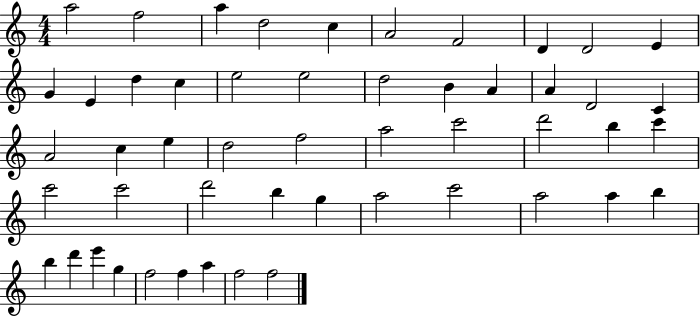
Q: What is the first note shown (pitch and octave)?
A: A5